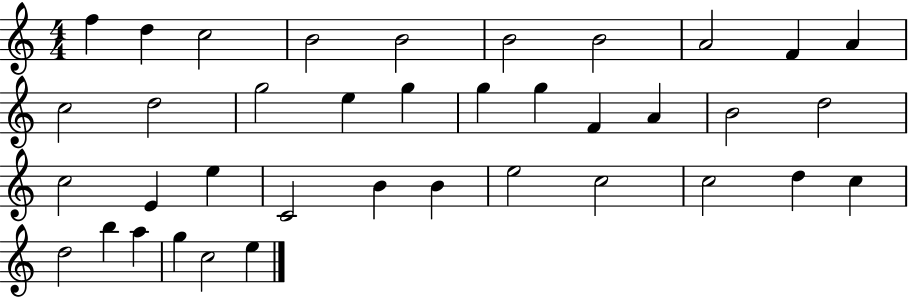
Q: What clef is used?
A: treble